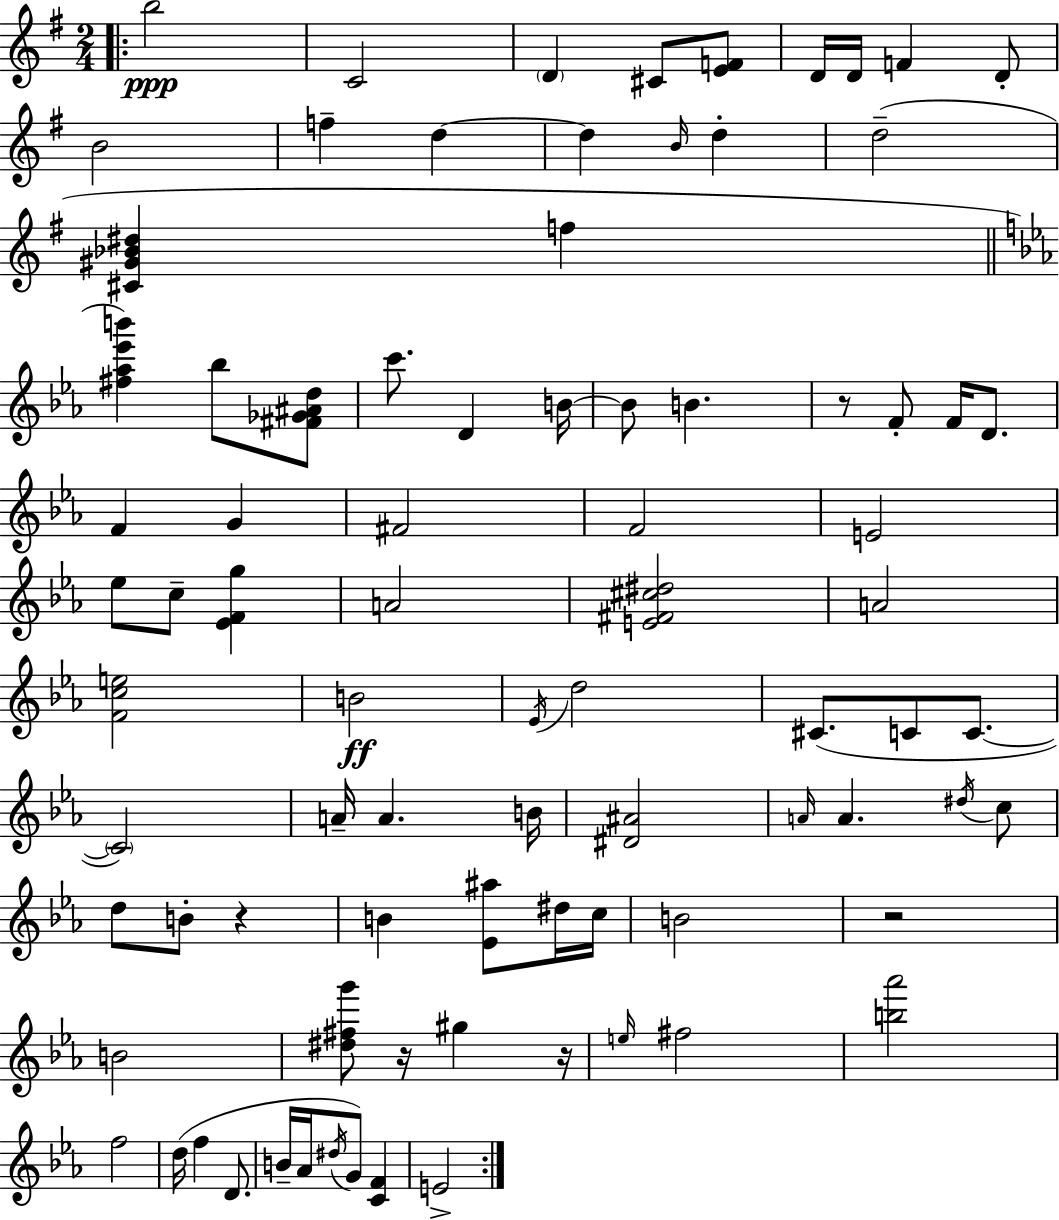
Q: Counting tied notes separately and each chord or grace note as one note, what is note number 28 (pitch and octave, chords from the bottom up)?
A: F4